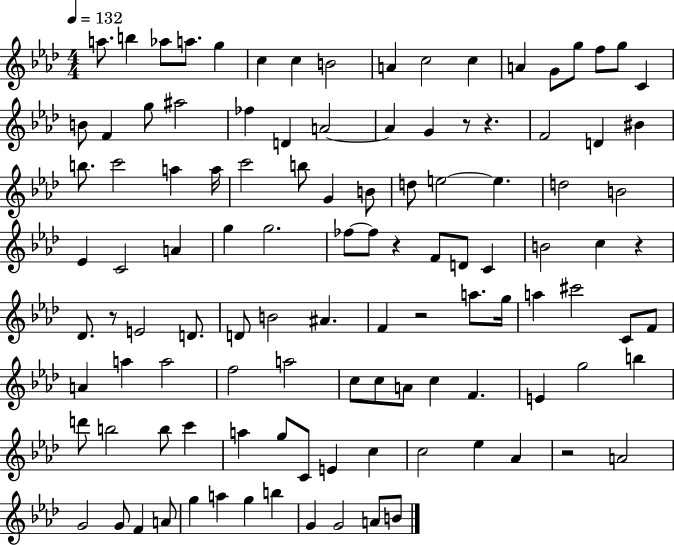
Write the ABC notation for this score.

X:1
T:
M:4/4
L:1/8
Q:1/4=132
K:Ab
=a3/2 =b2 _a =a3/2 g2 | c2 c2 =B4 | =A2 c4 c2 | =A2 G g f g C2 |
=B F2 g ^a4 | _f2 =D2 =A4- | =A2 G2 z z3 | F4 =D2 ^B2 |
=b3/2 c'4 =a2 =a/2 | c'4 =b G2 =B | =d =e4- =e3 | =d4 =B4 |
E2 C4 =A2 | g2 g6 | _f- _f z2 =F =D C2 | =B4 c2 z2 |
D3/2 z =E4 =D3/2 | =D =B4 ^A3 | F2 z4 =a3/2 g/2 | =a2 ^c'4 =C F |
=A2 =a2 =a4 | f4 =a4 | c c =A c2 F3 | =E2 g4 =b2 |
=d' =b4 =b c'2 | =a2 g C =E2 c2 | c4 e2 A2 | z4 =A4 |
G4 G F2 =A | g2 =a2 g2 =b2 | G2 G4 =A =B |]